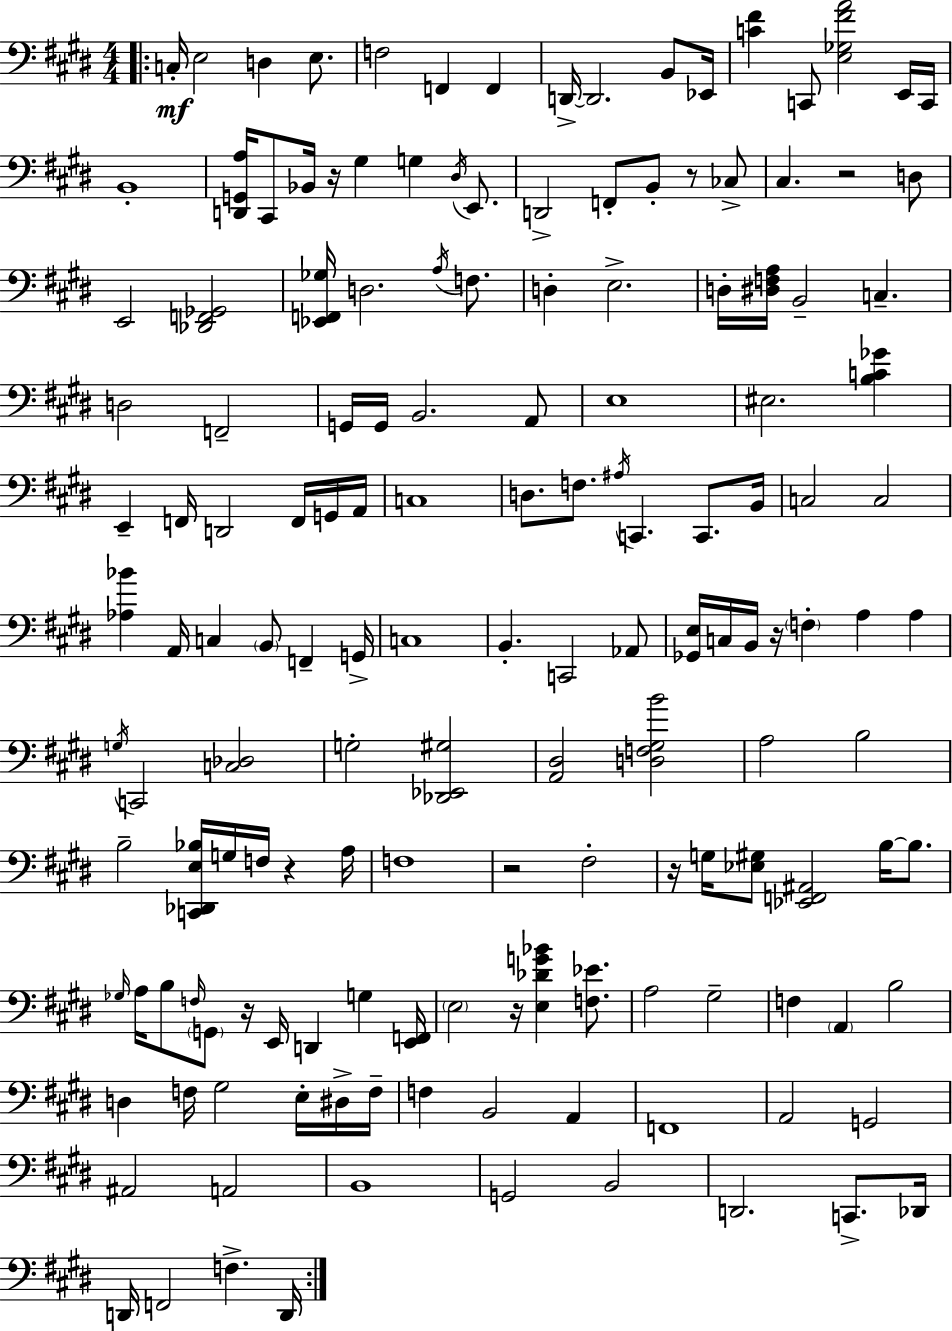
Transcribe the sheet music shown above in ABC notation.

X:1
T:
M:4/4
L:1/8
K:E clef=bass
|: !mf!.=C,/2 E,4 =D,2 E,3/2 | =F,4 =F,,2 =F,,2 | !accent!=D,,/2- =D,,6 B,, _E,,/2 | [=CF]2 =C,, [E,_G,FA]4 E,,/2 =C,,/2 |
.B,,8 | [=D,,=G,,A,]/2 C,, _B,,/2 z/2 ^G,2 =G,2 {/^D,/2} E,,3/2 | !accent!=D,,4 .=F,, .B,, z !accent!_C, | C,3 z4 =D, |
E,,4 [_D,,=F,,_G,,]4 | [_E,,=F,,_G,]/2 =D,6 {/A,/2} =F,3/2 | .=D,2 !accent!E,6 | .=D,/2 [^D,=F,A,]/2 !tenuto!B,,4 !tenuto!=C,3 |
=D,4 !tenuto!=F,,4 | =G,,/2 =G,,/2 B,,6 A,, | E,8 | ^E,6 [B,=C_G]2 |
!tenuto!E,,2 =F,,/2 =D,,4 =F,,/2 =G,,/2 A,,/2 | =C,8 | =D,3/2 =F,3/2 {/^A,/2} =C,,3 =C,,3/2 B,,/2 | =C,4 =C,4 |
[_A,_B]2 =A,,/2 =C,2 =B,, !tenuto!=F,,2 !accent!=G,,/2 | =C,8 | .B,,3 =C,,4 _A,, | [_G,,E,]/2 =C,/2 B,,/2 z/2 .=F,2 A,2 A,2 |
{/=G,/2} =C,,4 [=C,_D,]4 | .=G,4 [_D,,_E,,^G,]4 | [A,,D,]4 [=D,=F,G,B]4 | A,4 B,4 |
!tenuto!B,4 [=C,,_D,,E,_B,]/2 =G,/2 =F,/2 z2 A,/2 | =F,8 | z4 .F,4 | z/2 =G,/2 [_E,^G,] [_E,,=F,,^A,,]4 B,/2- B,3/2 |
{_G,/2} A,/2 B, {=F,/2} =G,, z/2 E,,/2 =D,,2 =G,2 [E,,=F,,]/2 | E,4 z/2 [E,_D=G_B]2 [=F,_E]3/2 | A,4 !tenuto!G,4 | =F,2 A,,2 B,4 |
=D,2 =F,/2 G,4 .E,/2 !accent!^D,/2 !tenuto!=F,/2 | =F,2 B,,4 A,,2 | =F,,8 | A,,4 =G,,4 |
^A,,4 =A,,4 | B,,8 | =G,,4 B,,4 | =D,,6 !accent!=C,,3/2 _D,,/2 |
=D,,/2 =F,,4 !accent!=F,3 =D,,/2 :|